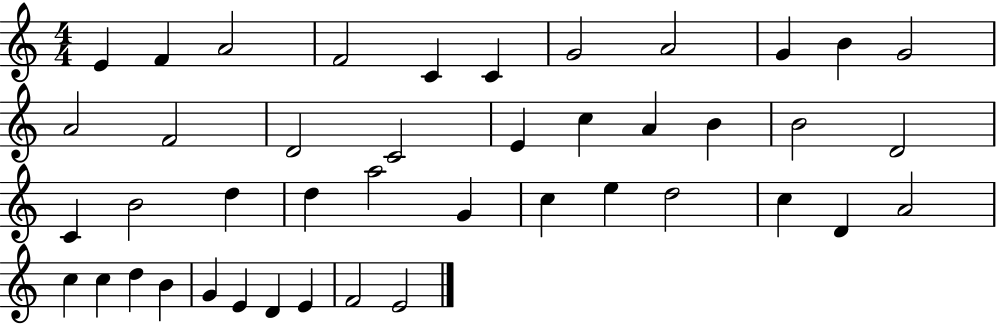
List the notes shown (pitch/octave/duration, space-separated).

E4/q F4/q A4/h F4/h C4/q C4/q G4/h A4/h G4/q B4/q G4/h A4/h F4/h D4/h C4/h E4/q C5/q A4/q B4/q B4/h D4/h C4/q B4/h D5/q D5/q A5/h G4/q C5/q E5/q D5/h C5/q D4/q A4/h C5/q C5/q D5/q B4/q G4/q E4/q D4/q E4/q F4/h E4/h